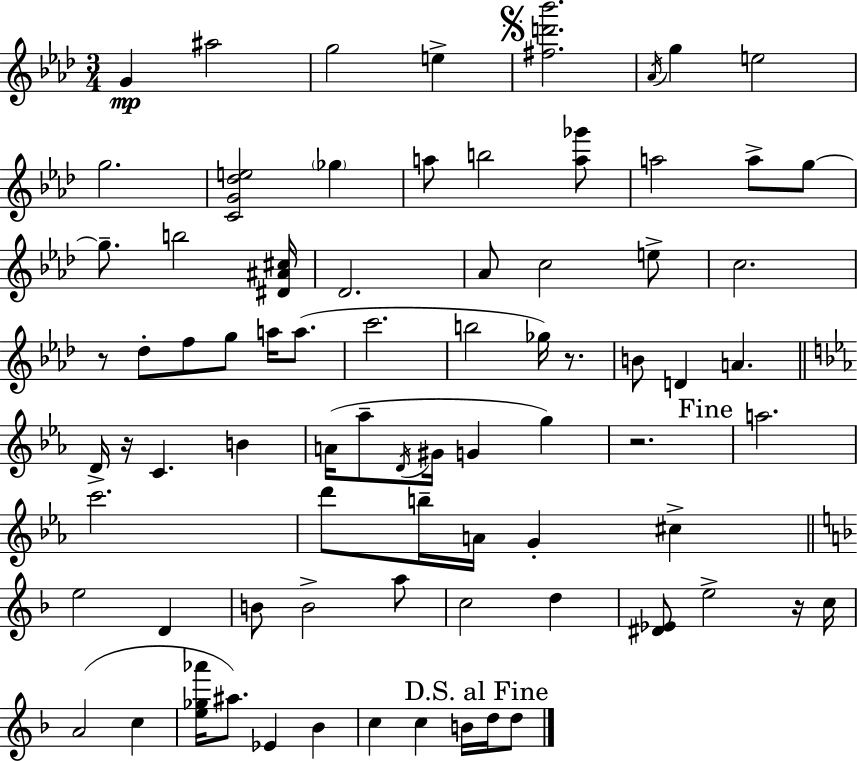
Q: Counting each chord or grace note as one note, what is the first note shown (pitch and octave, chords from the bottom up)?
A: G4